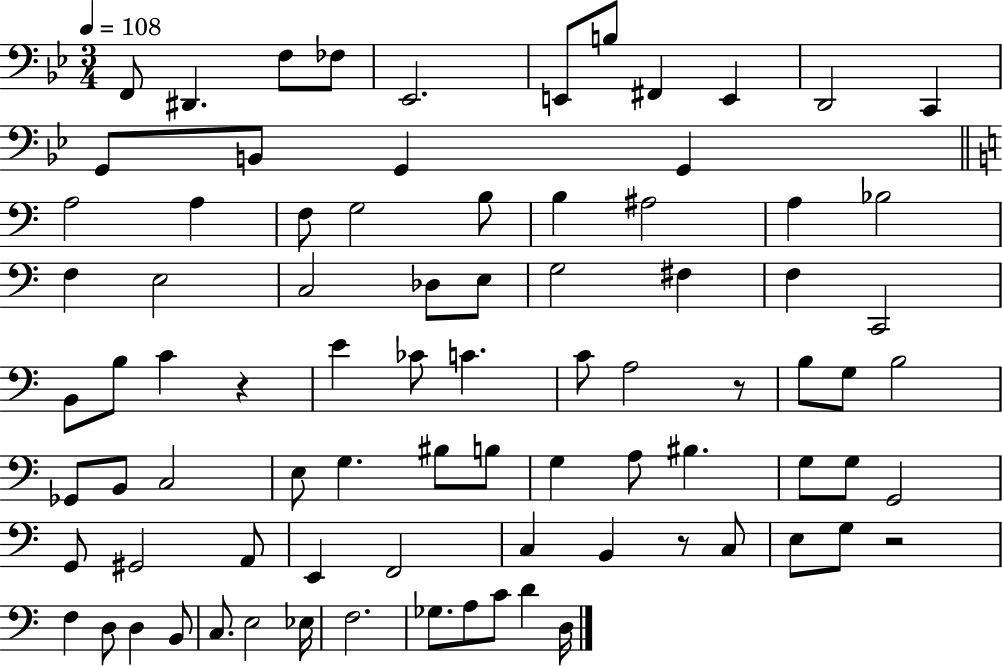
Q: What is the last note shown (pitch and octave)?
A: D3